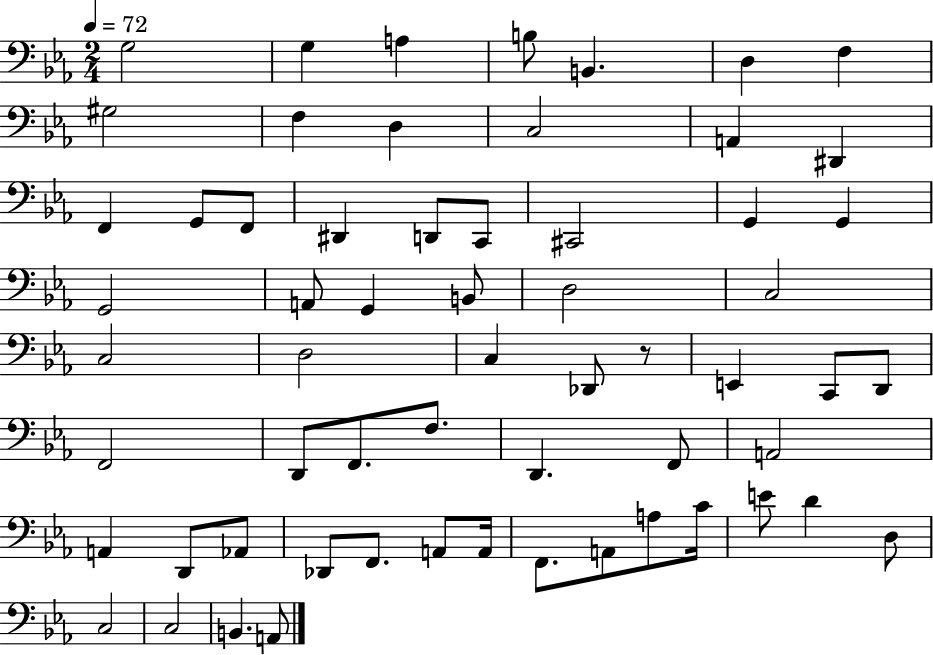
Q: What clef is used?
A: bass